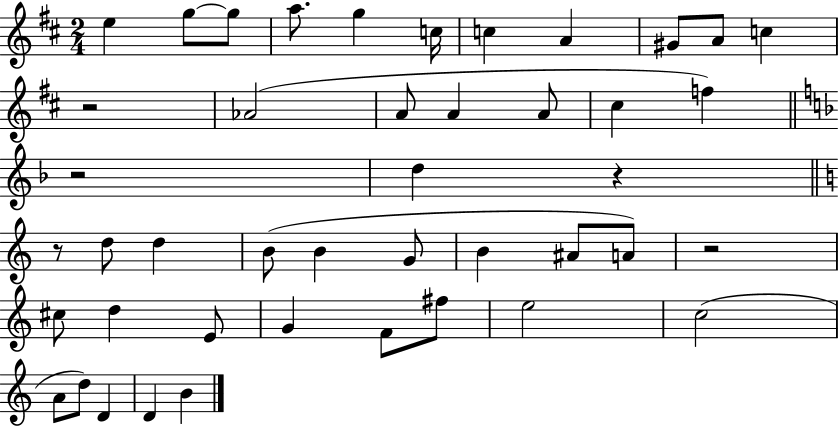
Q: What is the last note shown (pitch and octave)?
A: B4